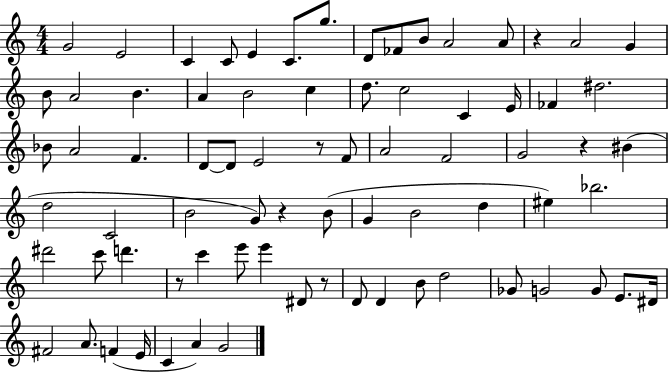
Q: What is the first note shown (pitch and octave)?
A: G4